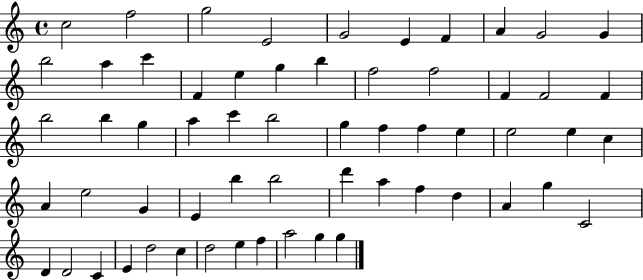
C5/h F5/h G5/h E4/h G4/h E4/q F4/q A4/q G4/h G4/q B5/h A5/q C6/q F4/q E5/q G5/q B5/q F5/h F5/h F4/q F4/h F4/q B5/h B5/q G5/q A5/q C6/q B5/h G5/q F5/q F5/q E5/q E5/h E5/q C5/q A4/q E5/h G4/q E4/q B5/q B5/h D6/q A5/q F5/q D5/q A4/q G5/q C4/h D4/q D4/h C4/q E4/q D5/h C5/q D5/h E5/q F5/q A5/h G5/q G5/q